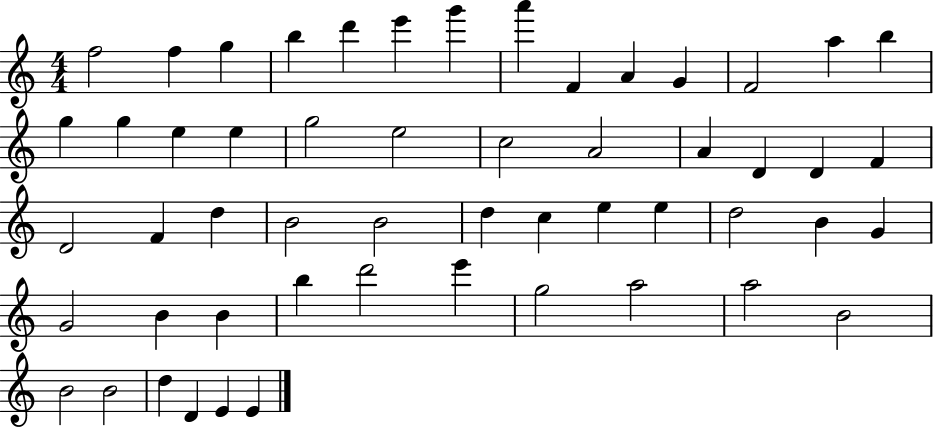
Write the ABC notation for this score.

X:1
T:
M:4/4
L:1/8
K:C
f4 f2 g2 | b2 d'2 e'2 g'2 | a'2 F2 A2 G2 | F4 a2 b2 |
g2 g2 e2 e2 | g4 e4 | c4 A4 | A2 D2 D2 F2 |
D4 F2 d2 | B4 B4 | d2 c2 e2 e2 | d4 B2 G2 |
G4 B2 B2 | b2 d'4 e'2 | g4 a4 | a4 B4 |
B4 B4 | d2 D2 E2 E2 |]